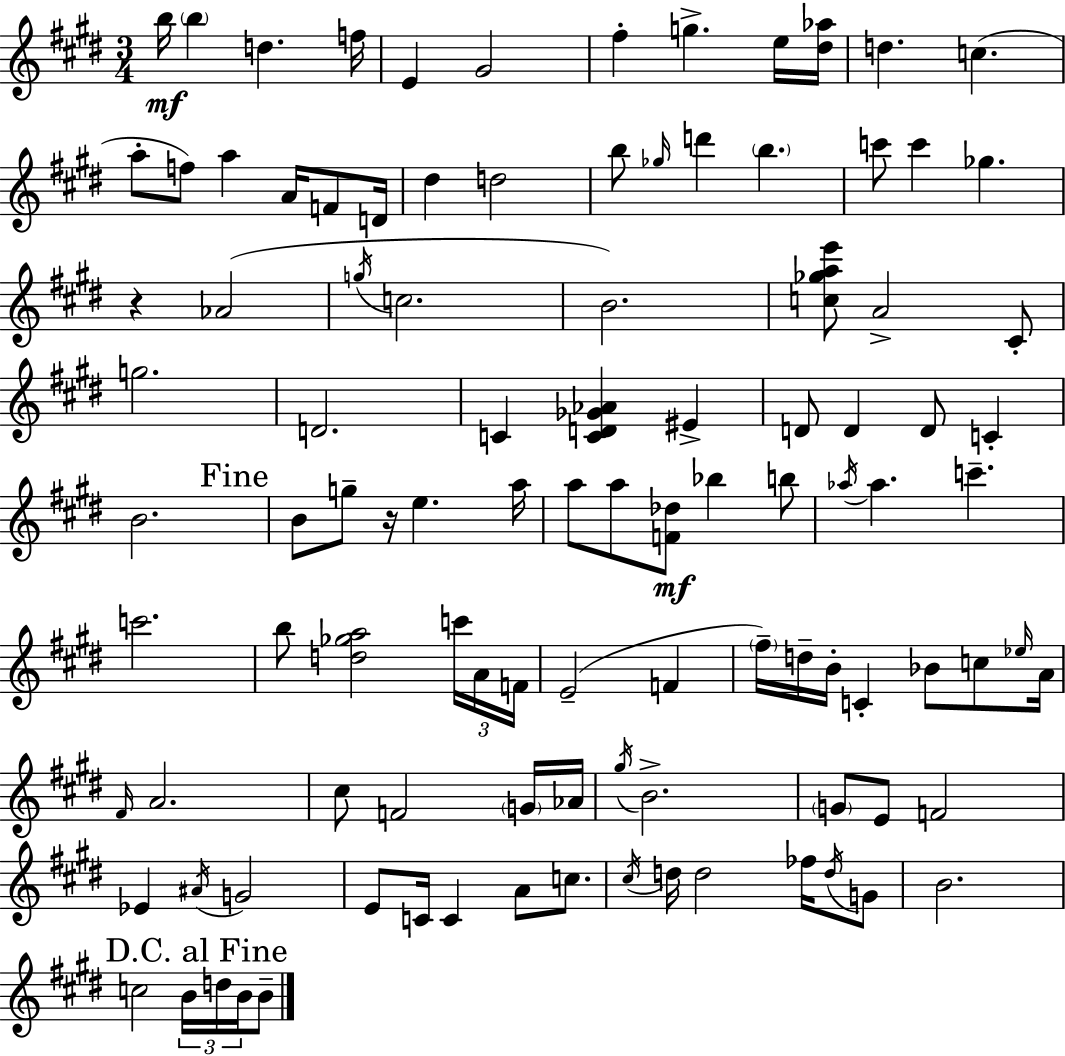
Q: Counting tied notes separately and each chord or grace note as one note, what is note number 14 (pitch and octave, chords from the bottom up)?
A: F5